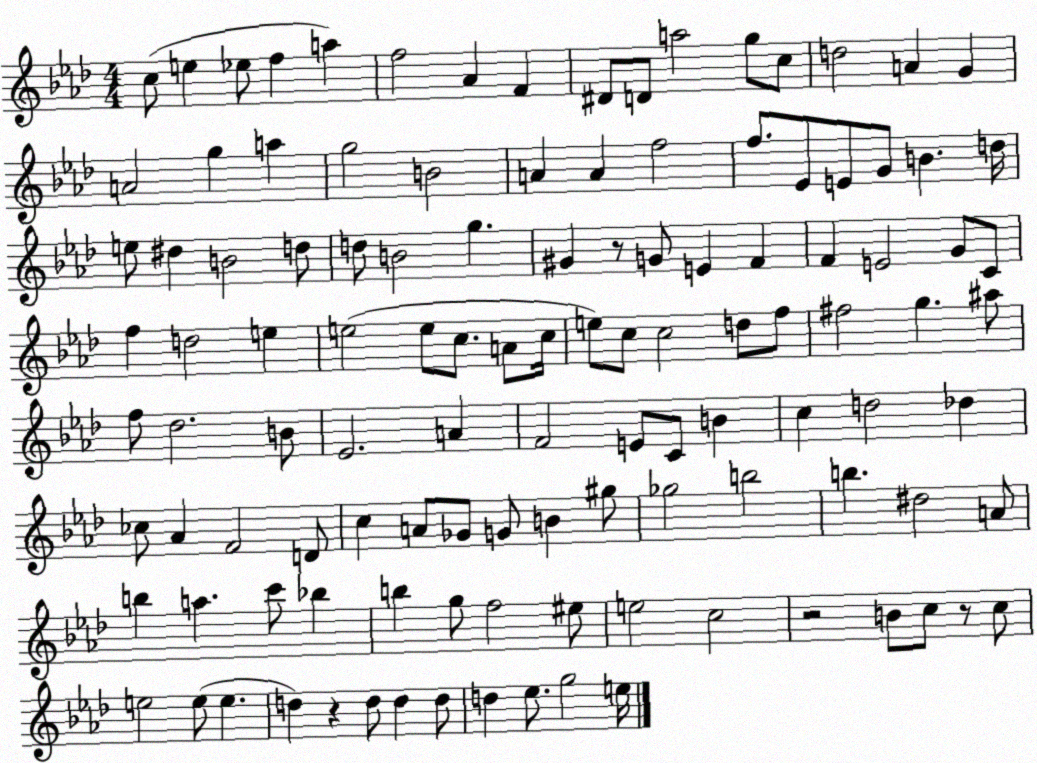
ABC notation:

X:1
T:
M:4/4
L:1/8
K:Ab
(c =e2 _e f2 =a2) | f4 A2 F2 | ^D =D =a4 g c | =d4 =A2 G2 |
=A4 g2 =a2 | g4 =B4 | =A2 =A2 f4 | f3/2 E =E G =B3 =d/2 |
=e ^d2 =B4 =d | =d =B4 g3 | ^G2 z =G =E2 F2 | F2 =E4 G C |
f2 =d4 =e2 | (=e4 =e c3/2 =A c/2 | =e) c c4 =d f | ^f4 g3 ^a |
f d6 =B | E6 =A2 | F4 =E C =B2 | c2 =d4 _d2 |
_c A2 F4 =D | c2 =A _G =G =B2 ^g | _g4 =b4 | =b3 ^d4 =A |
=b2 =a3 c' _b2 | =b2 g f4 ^e | =e4 c4 | z4 =B c z c |
=e4 (=e =e3 | =d2) z2 =d =d2 =d | =d2 e3/2 g4 =e/2 |]